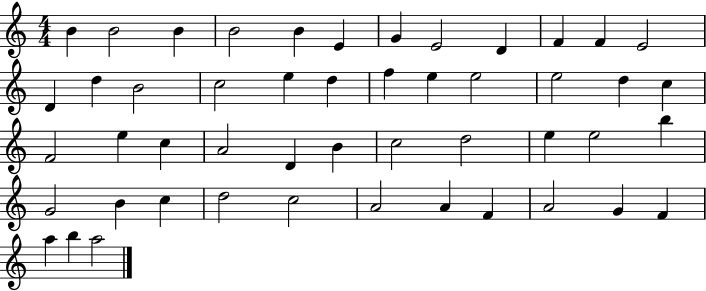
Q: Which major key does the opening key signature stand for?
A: C major